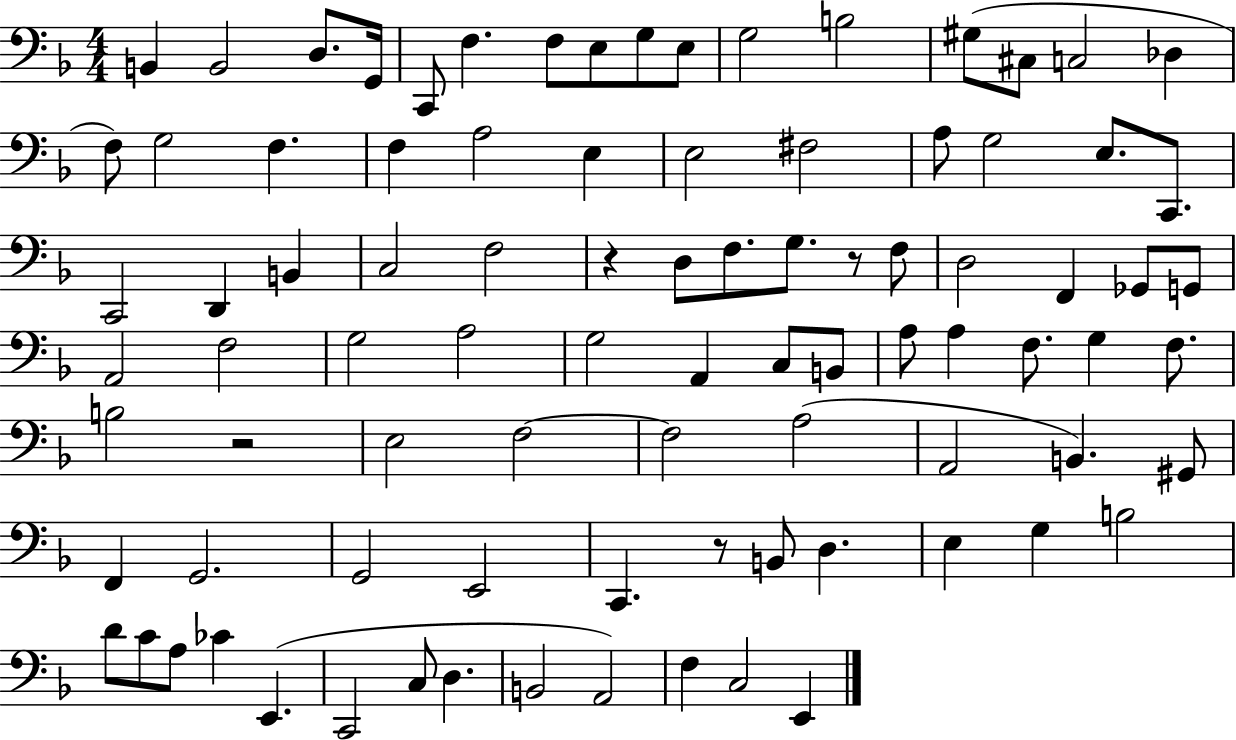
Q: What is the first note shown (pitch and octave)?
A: B2